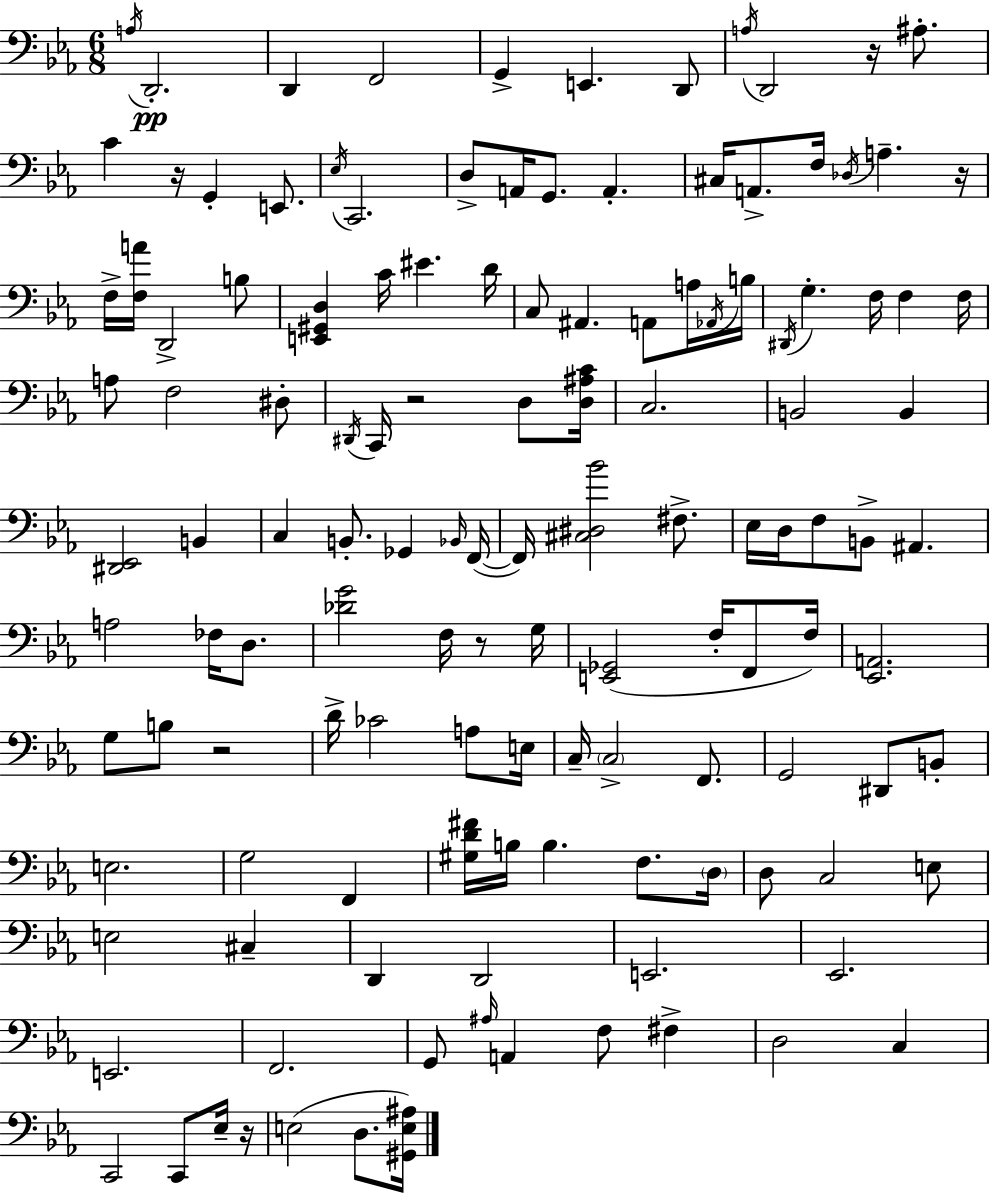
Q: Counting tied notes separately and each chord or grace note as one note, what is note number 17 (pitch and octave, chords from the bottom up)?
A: A2